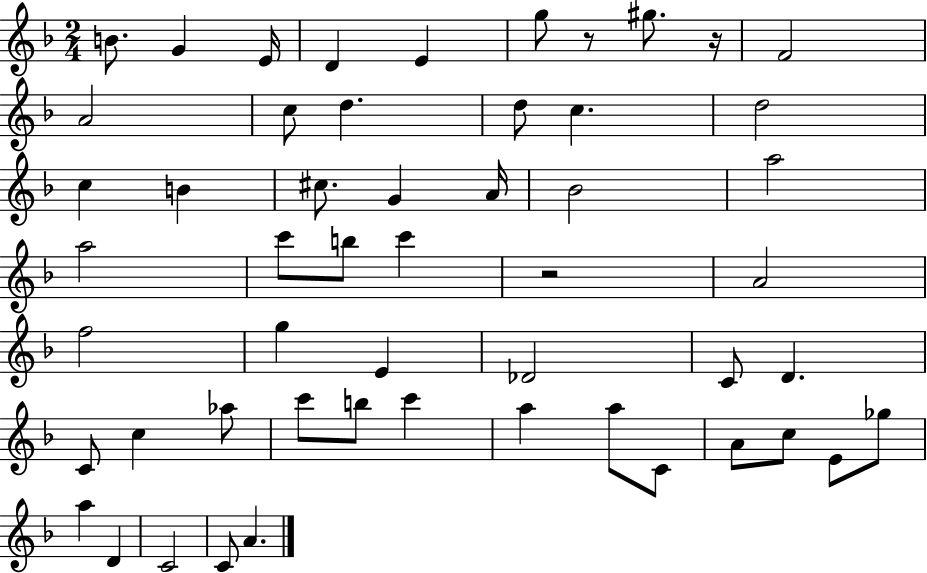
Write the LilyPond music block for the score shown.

{
  \clef treble
  \numericTimeSignature
  \time 2/4
  \key f \major
  b'8. g'4 e'16 | d'4 e'4 | g''8 r8 gis''8. r16 | f'2 | \break a'2 | c''8 d''4. | d''8 c''4. | d''2 | \break c''4 b'4 | cis''8. g'4 a'16 | bes'2 | a''2 | \break a''2 | c'''8 b''8 c'''4 | r2 | a'2 | \break f''2 | g''4 e'4 | des'2 | c'8 d'4. | \break c'8 c''4 aes''8 | c'''8 b''8 c'''4 | a''4 a''8 c'8 | a'8 c''8 e'8 ges''8 | \break a''4 d'4 | c'2 | c'8 a'4. | \bar "|."
}